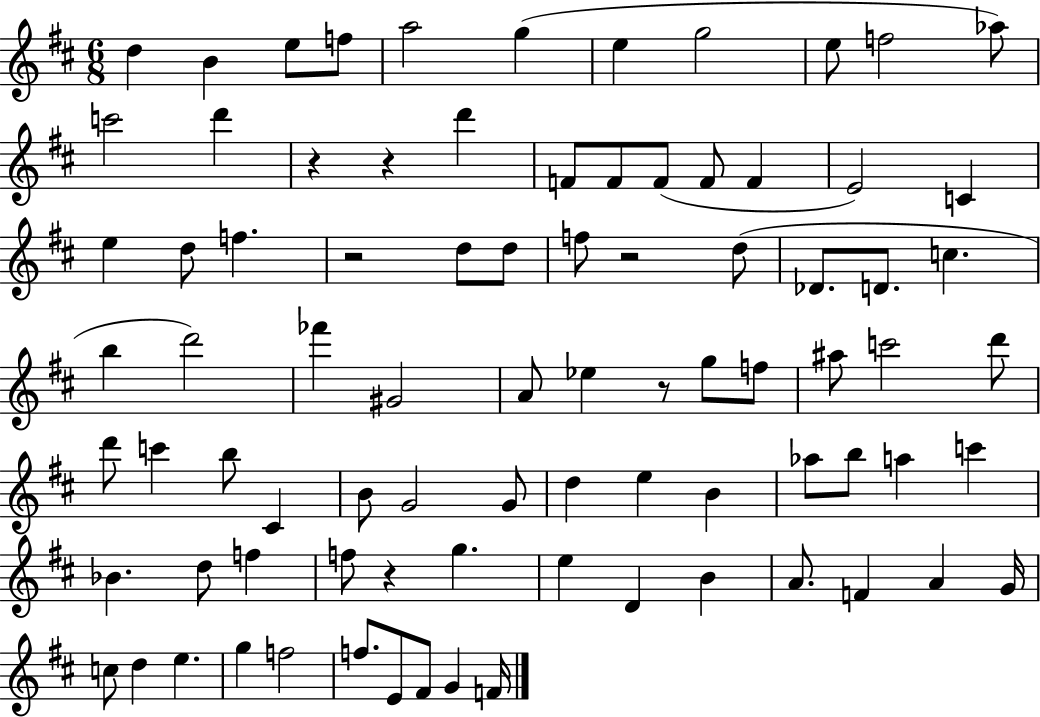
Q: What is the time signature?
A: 6/8